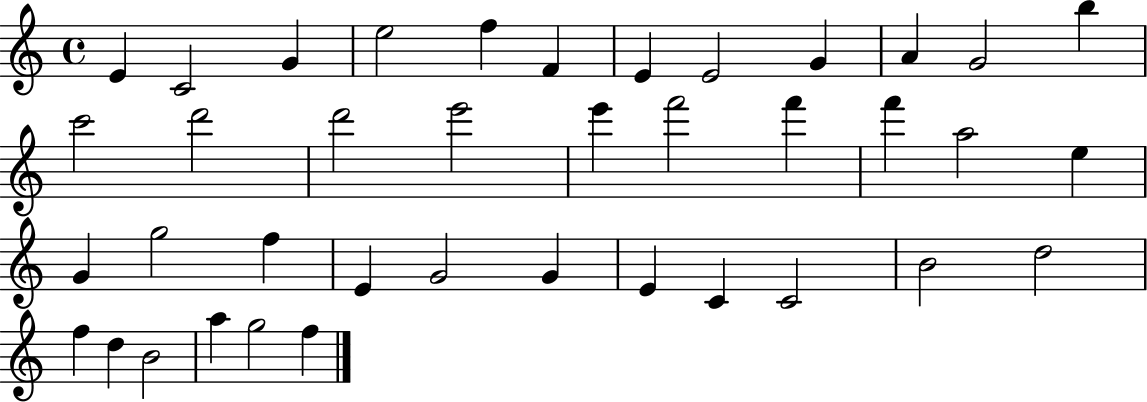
X:1
T:
M:C
L:1/8
K:C
E2 C4 G2 | e4 f2 F2 | E2 E4 G2 | A2 G4 b2 |
c'4 d'4 | d'4 e'4 | e'2 f'4 f'2 | f'2 a4 e2 |
G2 g4 f2 | E2 G4 G2 | E2 C2 C4 | B4 d4 |
f2 d2 B4 | a2 g4 f2 |]